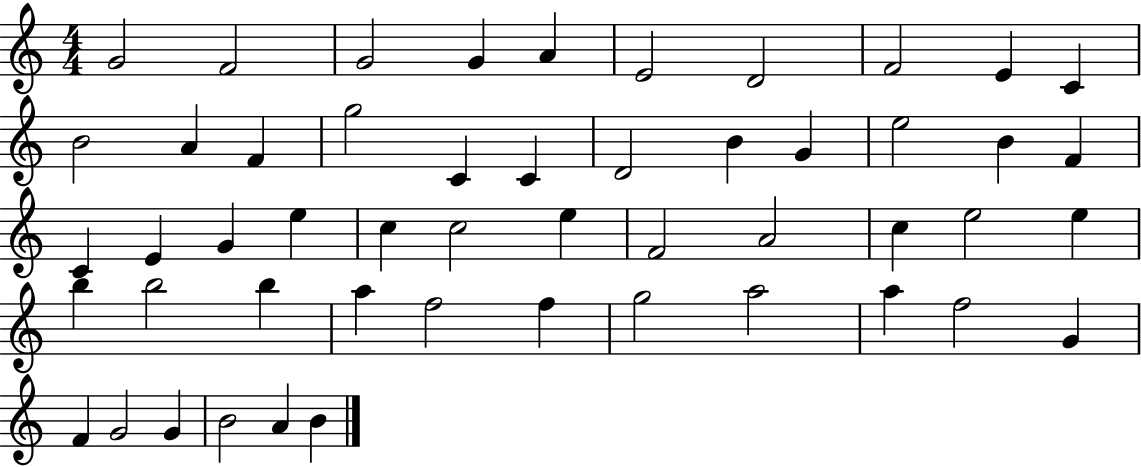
{
  \clef treble
  \numericTimeSignature
  \time 4/4
  \key c \major
  g'2 f'2 | g'2 g'4 a'4 | e'2 d'2 | f'2 e'4 c'4 | \break b'2 a'4 f'4 | g''2 c'4 c'4 | d'2 b'4 g'4 | e''2 b'4 f'4 | \break c'4 e'4 g'4 e''4 | c''4 c''2 e''4 | f'2 a'2 | c''4 e''2 e''4 | \break b''4 b''2 b''4 | a''4 f''2 f''4 | g''2 a''2 | a''4 f''2 g'4 | \break f'4 g'2 g'4 | b'2 a'4 b'4 | \bar "|."
}